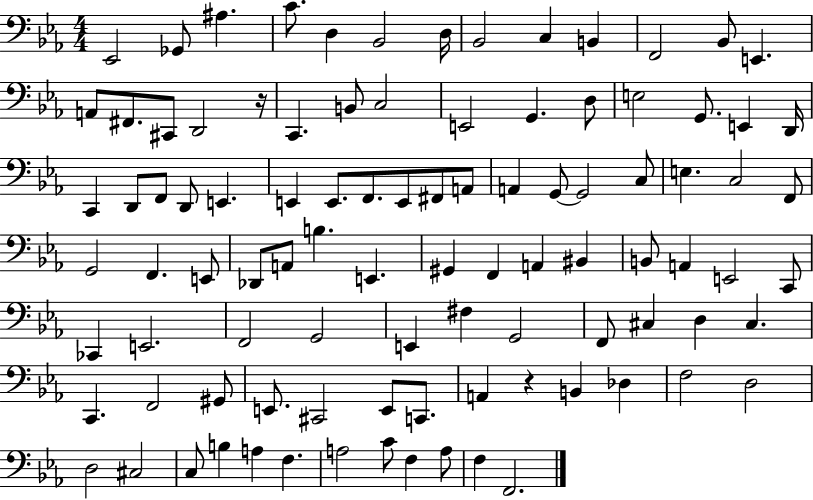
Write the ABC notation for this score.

X:1
T:
M:4/4
L:1/8
K:Eb clef=bass
E,,4 _G,, ^A,3 | C3/2 D,2 B,,4 D,/2 | B,,4 C,2 =B,,2 | F,,4 B,, =E,,3 |
=A,, ^F,,3/2 ^C,, D,,4 z/2 | C,,3 =B,, C,4 | =E,,4 G,,3 D, | =E,4 G,,3/2 =E,,2 D,,/2 |
C,,2 D,, F,, D,, =E,,3 | =E,,2 =E,,3/2 F,,3/2 =E,, ^F,, =A,, | =A,,2 G,,- G,,4 C, | =E,3 C,4 F,, |
G,,4 F,,3 =E,, | _D,, =A,, =B,3 =E,,3 | ^G,,2 F,,2 =A,,2 ^B,,2 | =B,, =A,,2 =E,,4 C,, |
_C,,2 =E,,6 | F,,4 G,,4 | =E,,2 ^F,2 G,,4 | F,, ^C,2 D,2 ^C,3 |
C,,3 F,,4 ^G,, | =E,,3/2 ^C,,4 =E,, =C,,3/2 | =A,,2 z2 =B,,2 _D,2 | F,4 D,4 |
D,4 ^C,4 | C, =B,2 =A,2 F,3 | =A,4 C F,2 =A, | F,2 F,,6 |]